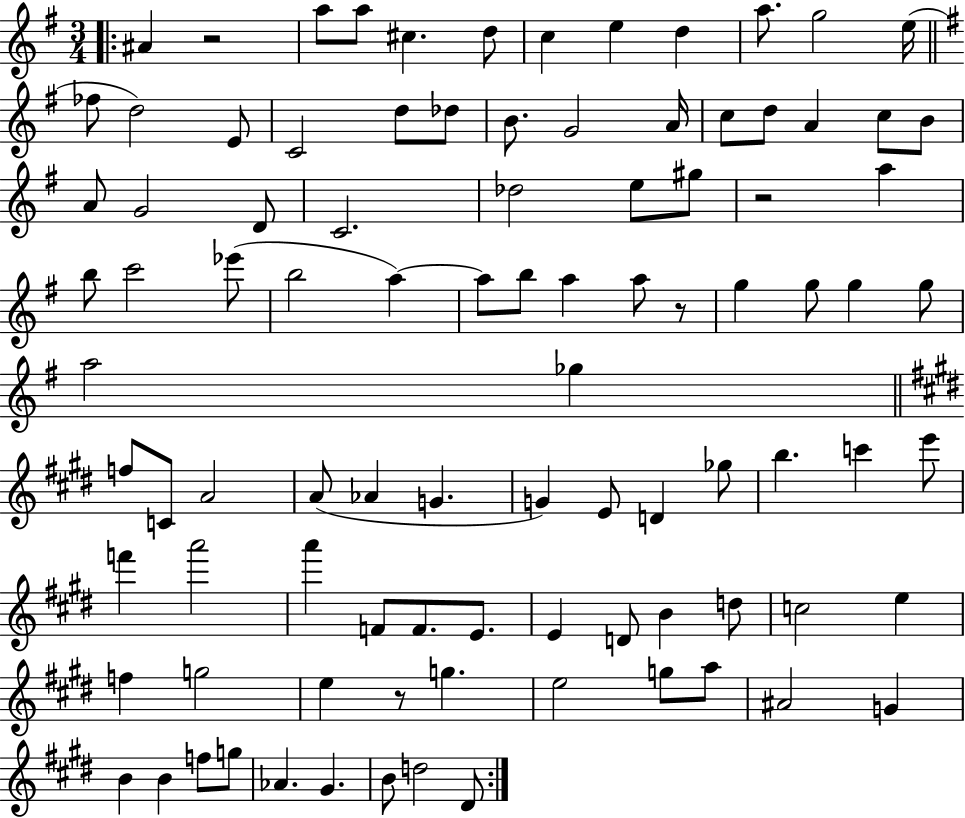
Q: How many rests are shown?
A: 4